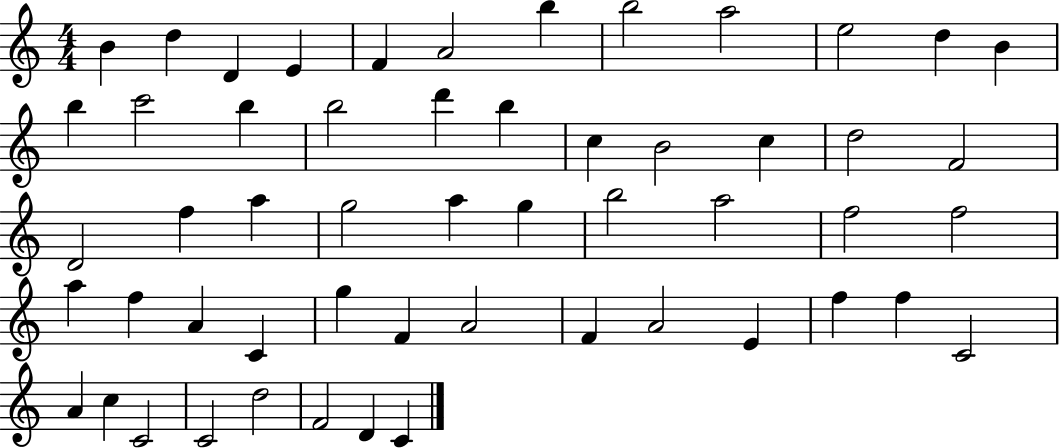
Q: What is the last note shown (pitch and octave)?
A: C4